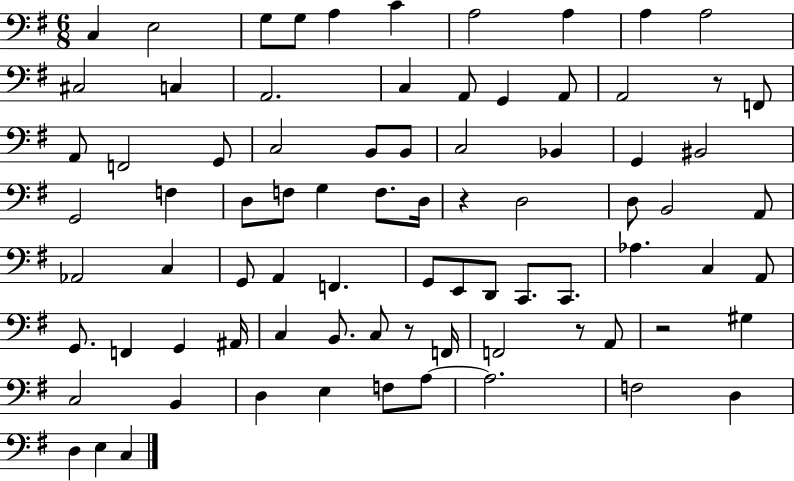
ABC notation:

X:1
T:
M:6/8
L:1/8
K:G clef=bass
C,2 E,4 | G, G, A,2 C2 | A,4 A,2 | A,2 A,4 |
^C,4 =C,2 | A,,6 | C,2 A,, G,,2 A,, | A,,4 z =F,, |
A,, =F,,4 G,, | C,4 B,, B,, | C,4 _B,,2 | G,,2 ^B,,4 |
G,,4 =F,2 | D, =F, G,2 =F,3/2 D,/2 | z2 D,4 | D, B,,4 A,, |
_A,,4 C,2 | G,, A,,2 =F,,3 | G,, E,, D,, C,,3/2 C,,3/2 | _A,3 C,2 =A,, |
G,,3/2 =F,,2 G,,2 ^A,,/2 | C,2 B,,3/2 C, z =F,,/2 | =F,,4 z A,, | z4 ^G,2 |
C,4 B,,2 | D,2 E,2 =F, A,- | A,6 | =F,4 D,2 |
D,2 E,2 C,2 |]